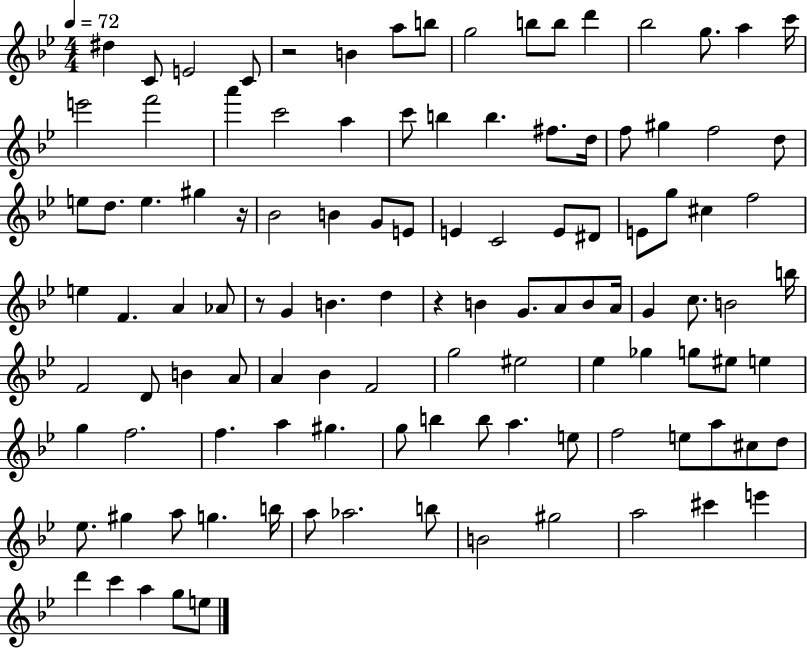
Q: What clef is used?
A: treble